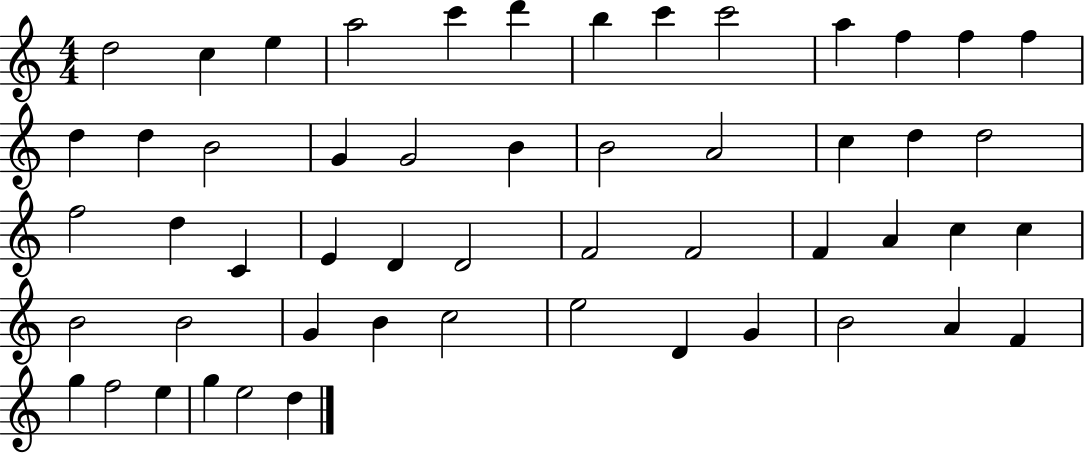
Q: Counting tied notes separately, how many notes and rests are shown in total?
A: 53